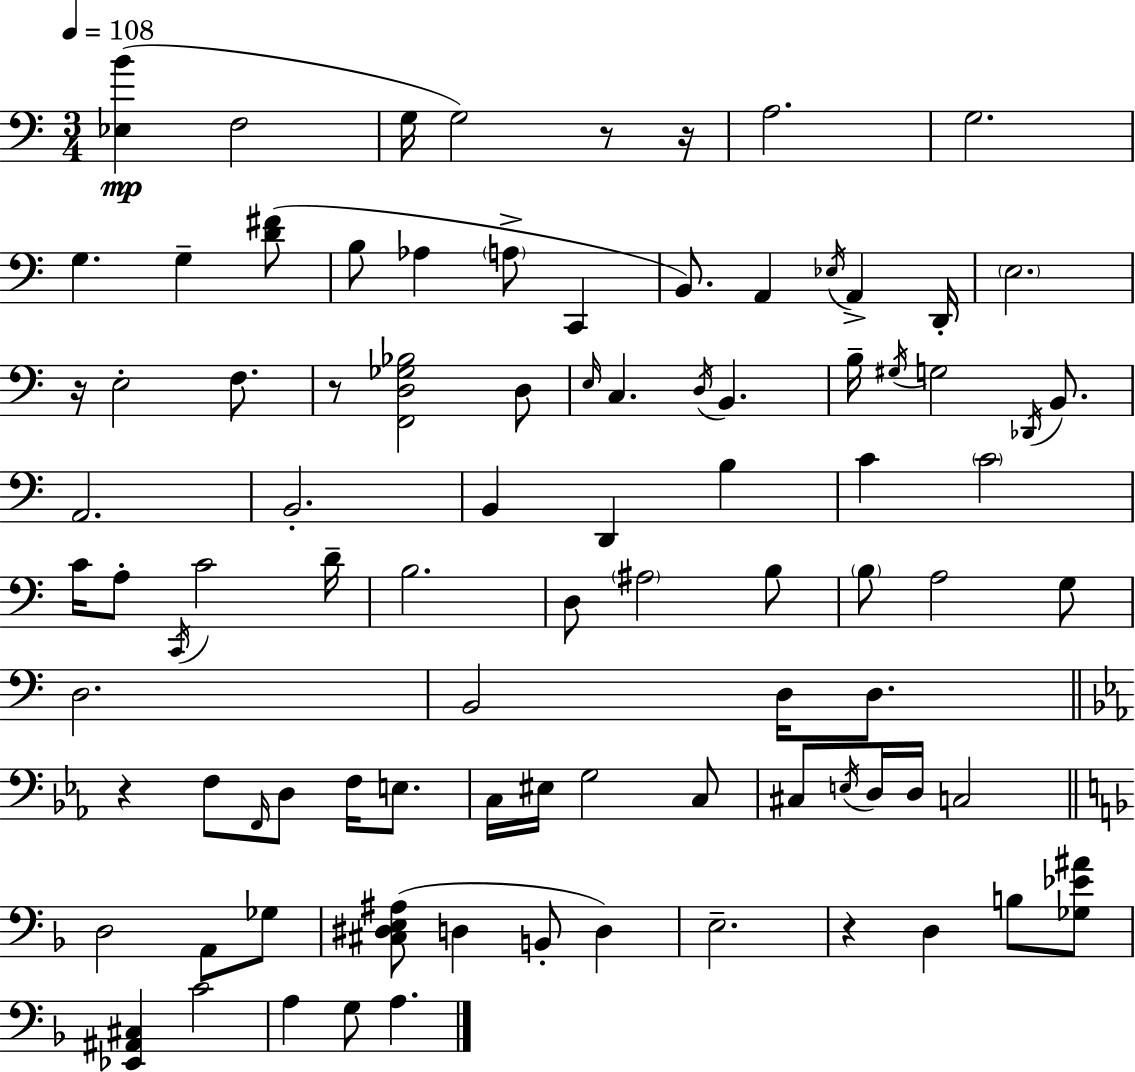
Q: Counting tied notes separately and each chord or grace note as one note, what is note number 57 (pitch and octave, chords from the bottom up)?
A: F2